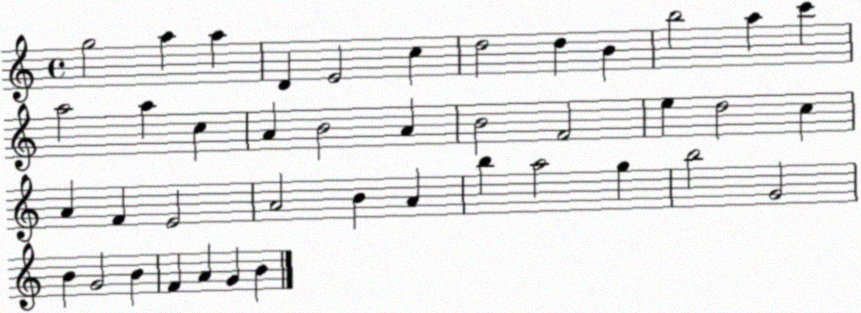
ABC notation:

X:1
T:
M:C
L:1/8
K:C
g4 a2 a2 | D2 E4 c2 | d4 d2 B2 | b4 a2 c'2 |
a4 a2 c2 | A2 B4 A2 | B4 F4 | e2 d4 c2 |
A2 F2 E4 | A4 B2 A2 | b2 a4 g2 | b4 G4 |
B2 G4 B2 | F2 A2 G2 B2 |]